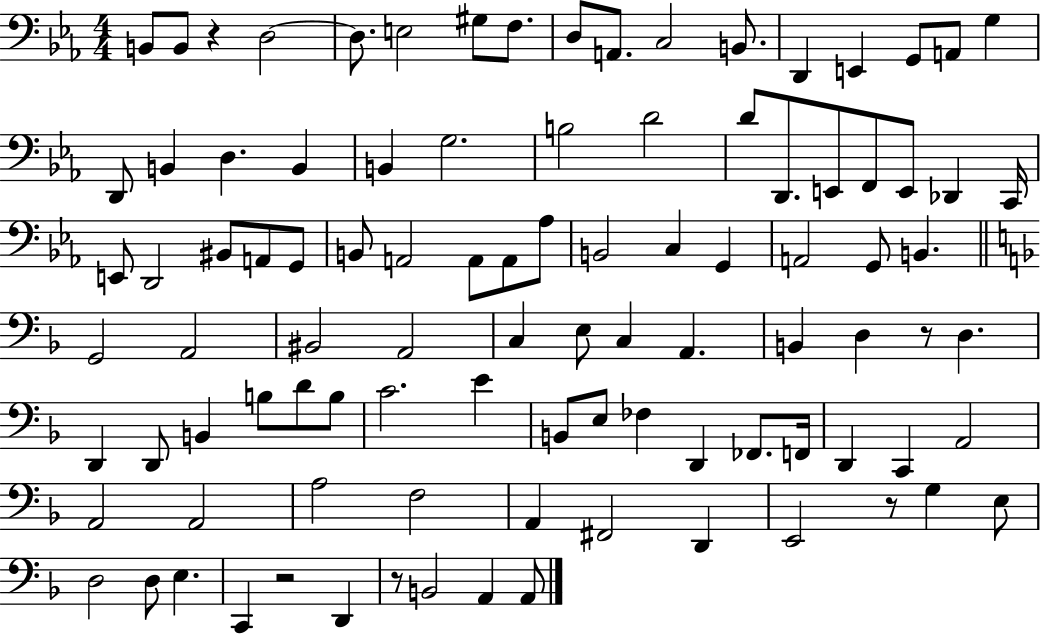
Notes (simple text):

B2/e B2/e R/q D3/h D3/e. E3/h G#3/e F3/e. D3/e A2/e. C3/h B2/e. D2/q E2/q G2/e A2/e G3/q D2/e B2/q D3/q. B2/q B2/q G3/h. B3/h D4/h D4/e D2/e. E2/e F2/e E2/e Db2/q C2/s E2/e D2/h B#2/e A2/e G2/e B2/e A2/h A2/e A2/e Ab3/e B2/h C3/q G2/q A2/h G2/e B2/q. G2/h A2/h B#2/h A2/h C3/q E3/e C3/q A2/q. B2/q D3/q R/e D3/q. D2/q D2/e B2/q B3/e D4/e B3/e C4/h. E4/q B2/e E3/e Fb3/q D2/q Fb2/e. F2/s D2/q C2/q A2/h A2/h A2/h A3/h F3/h A2/q F#2/h D2/q E2/h R/e G3/q E3/e D3/h D3/e E3/q. C2/q R/h D2/q R/e B2/h A2/q A2/e